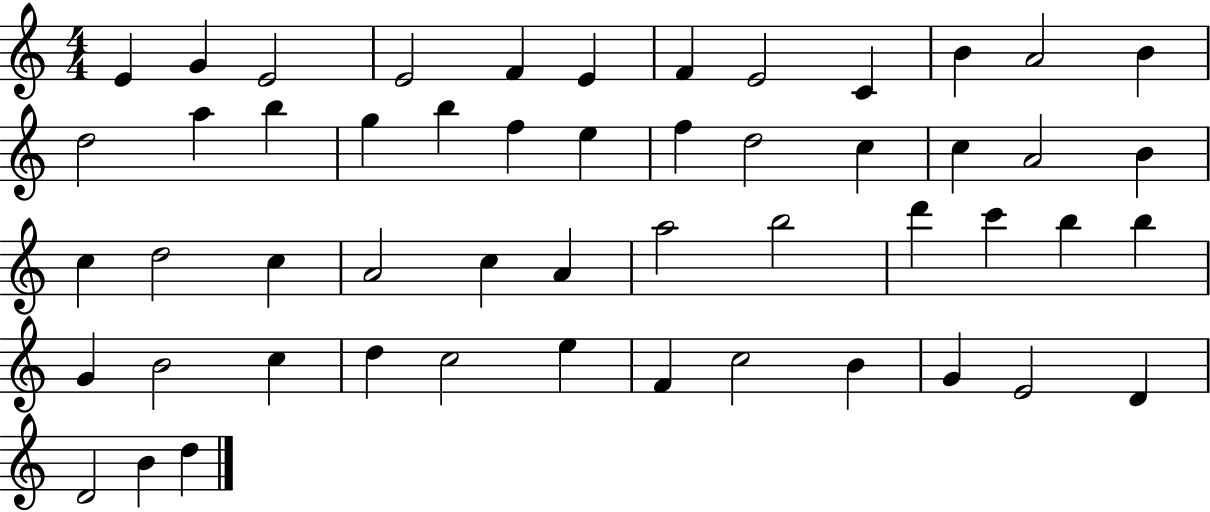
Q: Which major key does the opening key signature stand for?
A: C major